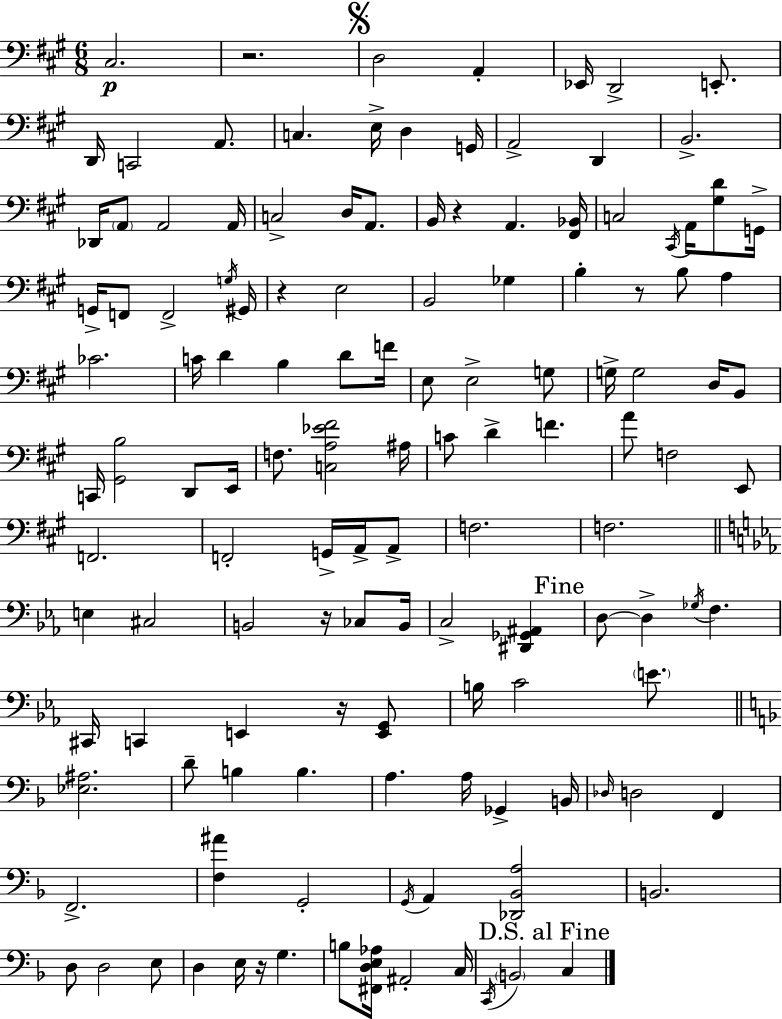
{
  \clef bass
  \numericTimeSignature
  \time 6/8
  \key a \major
  cis2.\p | r2. | \mark \markup { \musicglyph "scripts.segno" } d2 a,4-. | ees,16 d,2-> e,8.-. | \break d,16 c,2 a,8. | c4. e16-> d4 g,16 | a,2-> d,4 | b,2.-> | \break des,16 \parenthesize a,8 a,2 a,16 | c2-> d16 a,8. | b,16 r4 a,4. <fis, bes,>16 | c2 \acciaccatura { cis,16 } a,16 <gis d'>8 g,16-> | \break g,16-> f,8 f,2-> \acciaccatura { g16 } gis,16 | r4 e2 | b,2 ges4 | b4-. r8 b8 a4 | \break ces'2. | c'16 d'4 b4 d'8 f'16 | e8 e2-> g8 | g16-> g2 d16 b,8 | \break c,16 <gis, b>2 d,8 e,16 | f8. <c a ees' fis'>2 ais16 | c'8 d'4-> f'4. | a'8 f2 e,8 | \break f,2. | f,2-. g,16-> a,16-> a,8-> | f2. | f2. | \break \bar "||" \break \key ees \major e4 cis2 | b,2 r16 ces8 b,16 | c2-> <dis, ges, ais,>4 | \once \override Score.RehearsalMark.break-visibility = #begin-of-line-invisible \once \override Score.RehearsalMark.self-alignment-X = #RIGHT \mark "Fine" d8~ d4-> \acciaccatura { ges16 } f4. | \break cis,16 c,4 e,4 r16 <e, g,>8 | b16 c'2 \parenthesize e'8. | \bar "||" \break \key d \minor <ees ais>2. | d'8-- b4 b4. | a4. a16 ges,4-> b,16 | \grace { des16 } d2 f,4 | \break f,2.-> | <f ais'>4 g,2-. | \acciaccatura { g,16 } a,4 <des, bes, a>2 | b,2. | \break d8 d2 e8 | d4 e16 r16 g4. | b8 <fis, d e aes>16 ais,2-. c16 | \acciaccatura { c,16 } \parenthesize b,2 c4 | \break \once \override Score.RehearsalMark.break-visibility = #begin-of-line-invisible \once \override Score.RehearsalMark.self-alignment-X = #RIGHT \mark "D.S. al Fine" \bar "|."
}